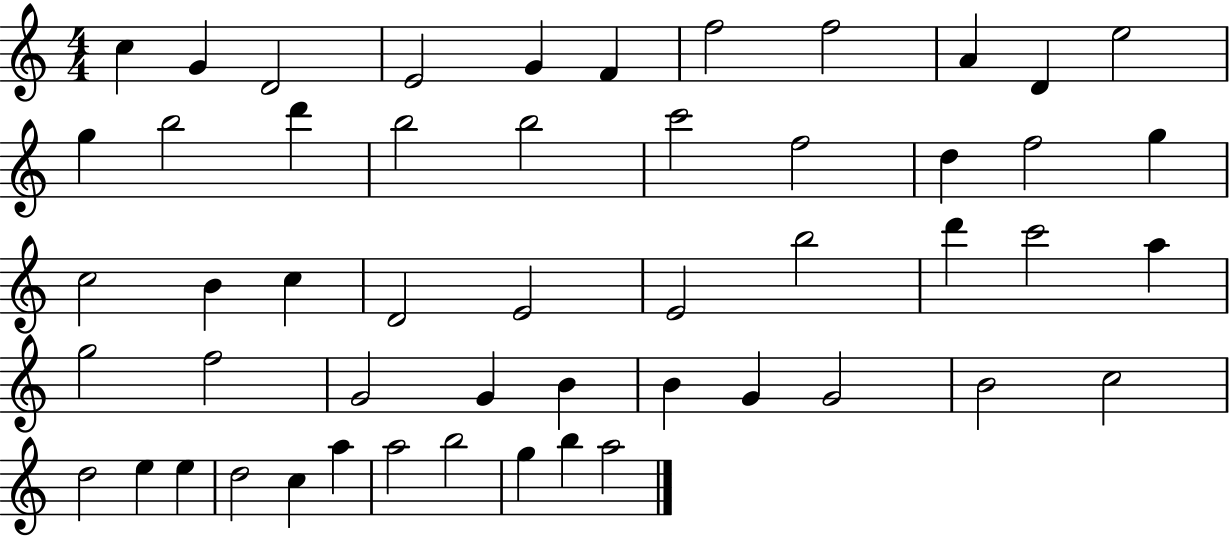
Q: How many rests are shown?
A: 0